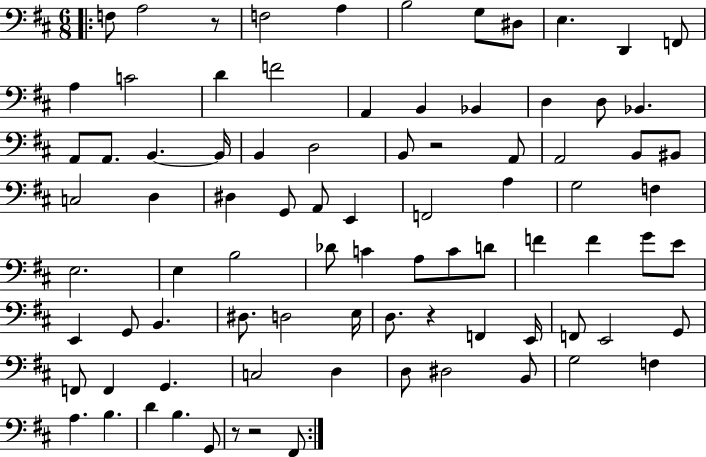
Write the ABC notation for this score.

X:1
T:
M:6/8
L:1/8
K:D clef=bass
|: =F, A,4 z | =F,4 A,2 | B,4 G, ^D, | E,3 D,,2 =F,, |
A,2 =C4 | D2 =F4 | A,,2 B,,2 _B,,2 | D,2 D, _B,,3 |
A,, A,,3/2 B,,3- B,,/2 | B,,2 D,4 | B,, z4 A,, | A,,4 B,, ^B,, |
=C,4 D,2 | ^D,2 G,, A,, E,,2 | =F,,4 A,2 | G,4 =F,2 |
E,6 | E,2 B,4 | _D =C2 A, =C =D | =F2 =F2 G E |
E,,2 G,, B,,3 | ^D,3/2 =D,4 E,/2 | D,3/2 z2 =F,,2 E,,/2 | =F,, E,,4 G,, |
=F,, =F,,2 G,,3 | =C,4 D,2 | D, ^D,4 B,, | G,4 =F,2 |
A,3 B,3 | D2 B,3 G,, | z z4 F,, :|